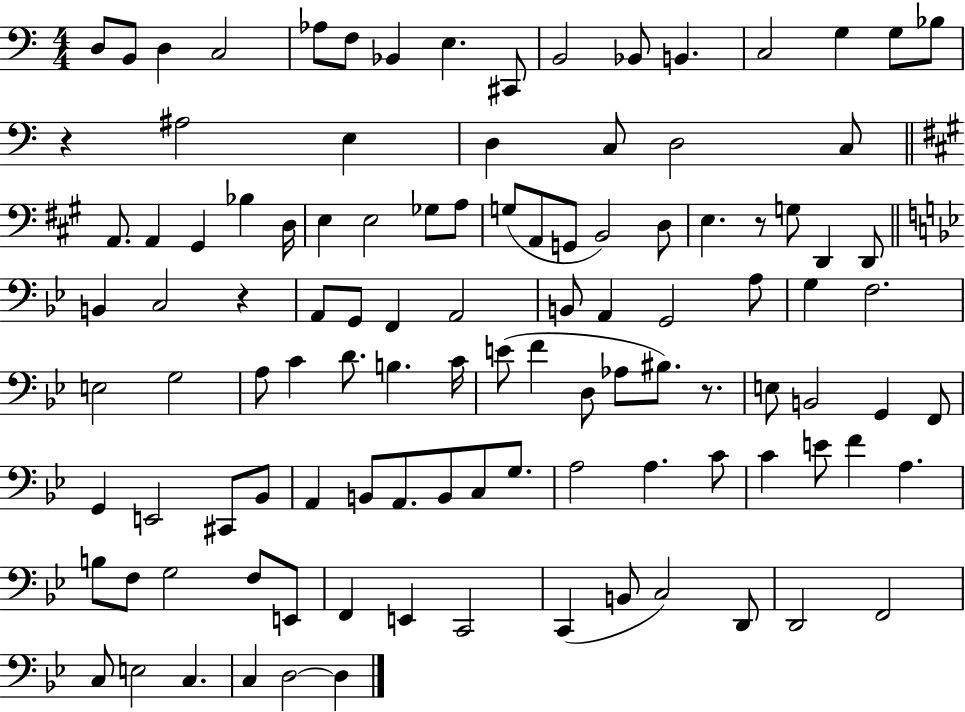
X:1
T:
M:4/4
L:1/8
K:C clef=bass
D, B,, D,2 C,4 | _A, F, _B,,2 E,3 ^C,, | B,,4 _B,, =B,,3 | C,4 G,2 G, _B, |
z2 ^A,4 E,2 | D,2 C, D,4 C, ||
K:A clef=bass
A,,3/2 A,,2 G,,2 _B,2 D,/2 | E,2 E,4 _G, A, | (=G, A,, =G,, B,,4) D, | E,3 z =G, D,,2 D,, ||
K:Bb clef=bass
=B,,2 C,4 z2 | A,, G,, F,,2 A,,4 | =B,, A,,2 G,,4 A, | G,2 F,6 |
=E,4 G,4 | A, C2 D3/2 =B,3 C/2 | (=E F2 D, _A, ^B,3/2) z3/2 | =E, =B,,4 G,,2 F,, |
G,,2 =E,,4 ^C,, B,, | A,,2 =B,, A,,3/2 =B,, C, G,3/2 | A,4 A,3 C | C2 =E F2 A,3 |
=B, F, G,4 F, =E,, | F,,2 =E,,2 C,,4 | (C,,2 =B,, C,4) D,, | D,,4 F,,4 |
C, =E,4 C,3 | C,2 D,4- D,2 |]